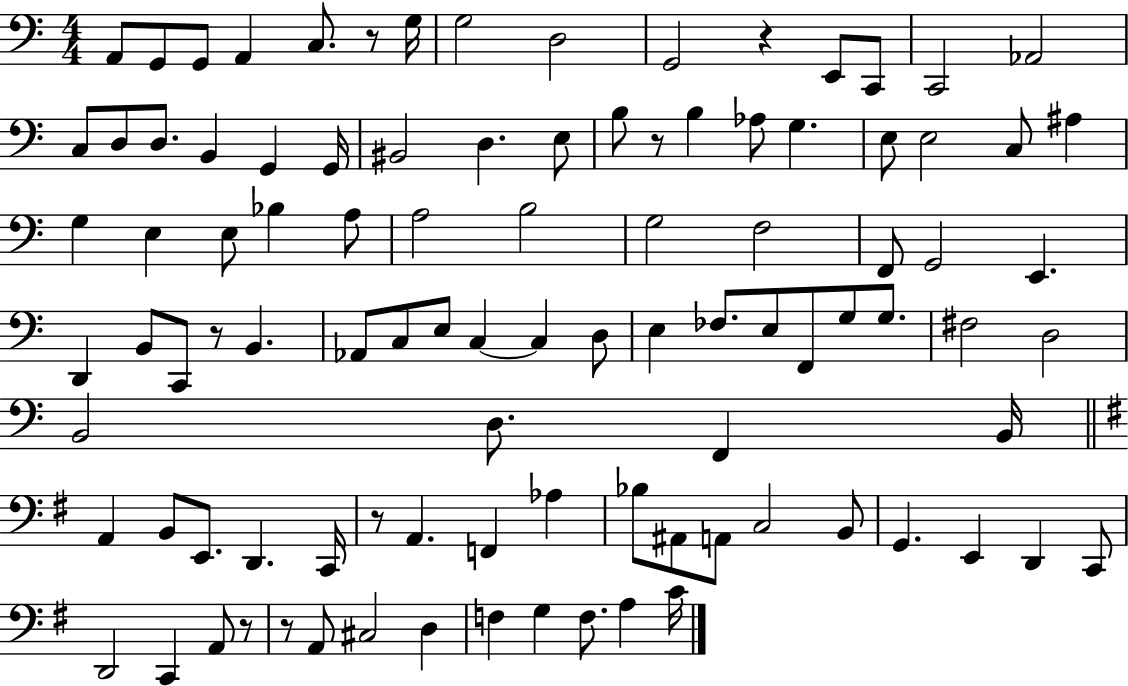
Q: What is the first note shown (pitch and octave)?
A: A2